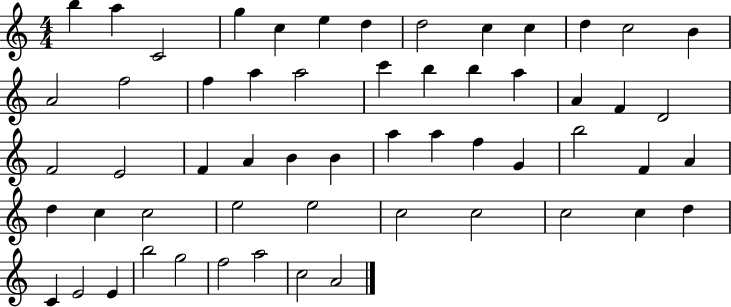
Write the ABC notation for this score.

X:1
T:
M:4/4
L:1/8
K:C
b2 a2 C4 | g2 c2 e2 d2 | d4 c2 c2 | d2 c4 B2 |
A4 f4 | f2 a2 a4 | c'2 b2 b2 a2 | A2 F2 D4 |
F4 E4 | F2 A2 B2 B2 | a2 a2 f2 G2 | b4 F2 A2 |
d2 c2 c4 | e4 e4 | c4 c4 | c4 c2 d2 |
C2 E4 E2 | b4 g4 | f4 a4 | c4 A4 |]